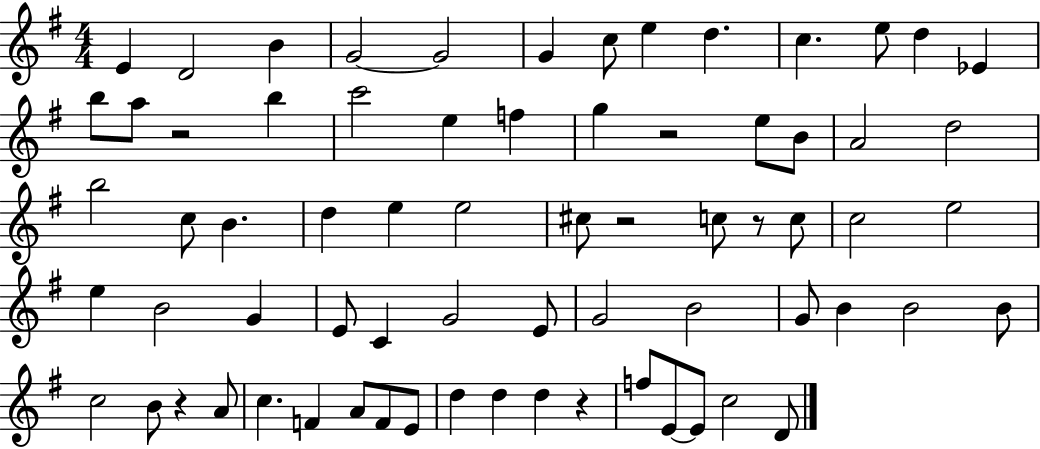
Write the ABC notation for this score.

X:1
T:
M:4/4
L:1/8
K:G
E2 D4 B2 | G4- G4 | G2 c e2 d3 | c3 e d2 _E2 |
b a z4 b2 | c'4 e2 =f2 | g2 z4 e B | A4 d4 |
b4 c B3 | d2 e2 e4 | ^c z4 =c z =c | c4 e4 |
e2 B4 G2 | E C2 G4 E | G4 B4 | G B2 B4 B |
c4 B z2 A | c3 =F2 A =F E | d2 d2 d2 z2 | =f E- E c4 D |]